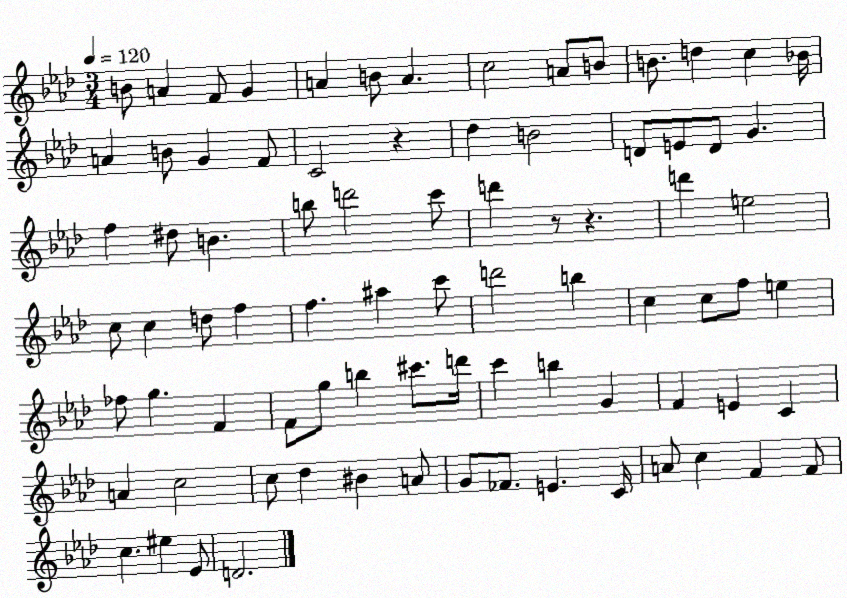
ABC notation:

X:1
T:
M:3/4
L:1/8
Q:1/4=120
K:Ab
=B =A2 F G2 | =A2 =B =A3 | c4 =A =B | =B3/2 =d2 c2 _B/2 |
=A2 =B G2 F | C4 z2 | d2 =B4 | =D =E =D G3 |
f2 ^d =B3 | =b =d'4 c' | =d'2 z z3 | =d'2 =e4 |
c c2 =d f2 | f3 ^a2 c' | =d'4 =b2 | c2 c f =e2 |
_f g3 =F2 | F g =b2 ^c'3/2 =d'/2 | c'2 =b2 G2 | F2 =E2 C2 |
=A2 c4 | c d2 ^B2 =A | G _F3/2 =E3 C/2 | =A c2 F2 F |
c3 ^e2 _E | =D6 |]